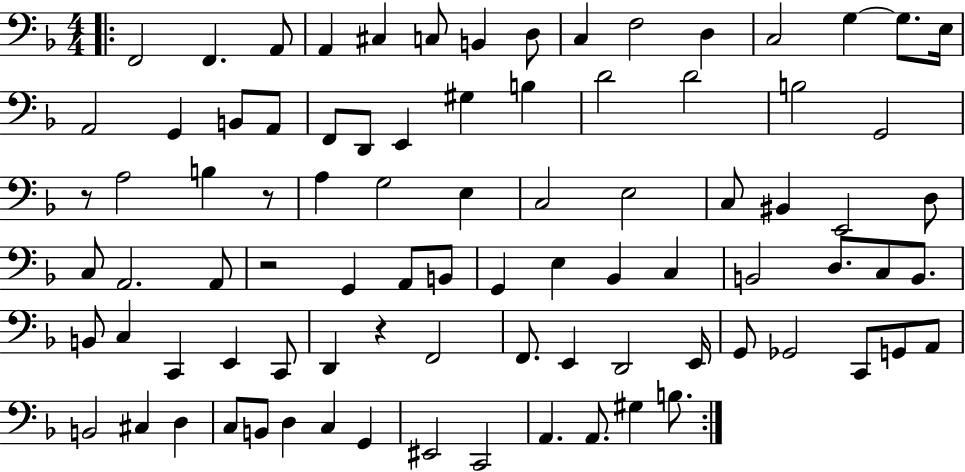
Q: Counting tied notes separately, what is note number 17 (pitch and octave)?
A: G2